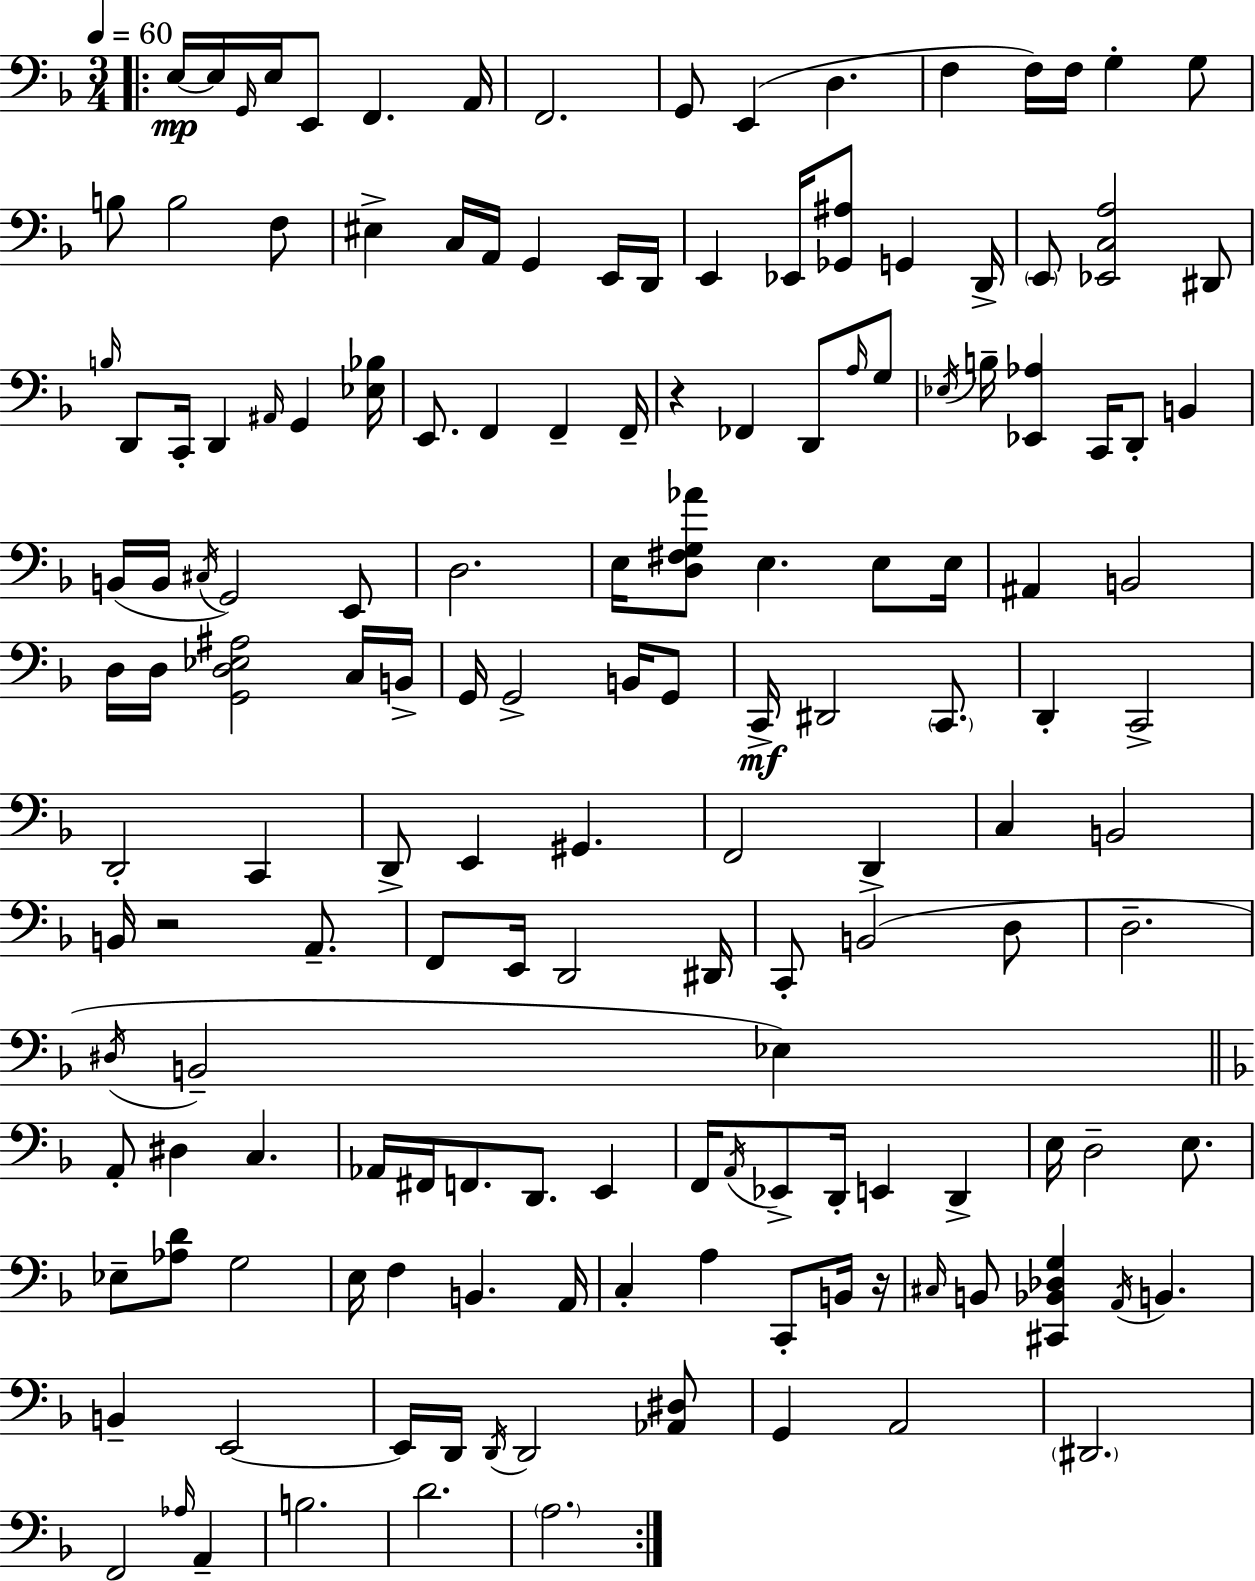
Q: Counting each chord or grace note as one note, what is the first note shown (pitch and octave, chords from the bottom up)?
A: E3